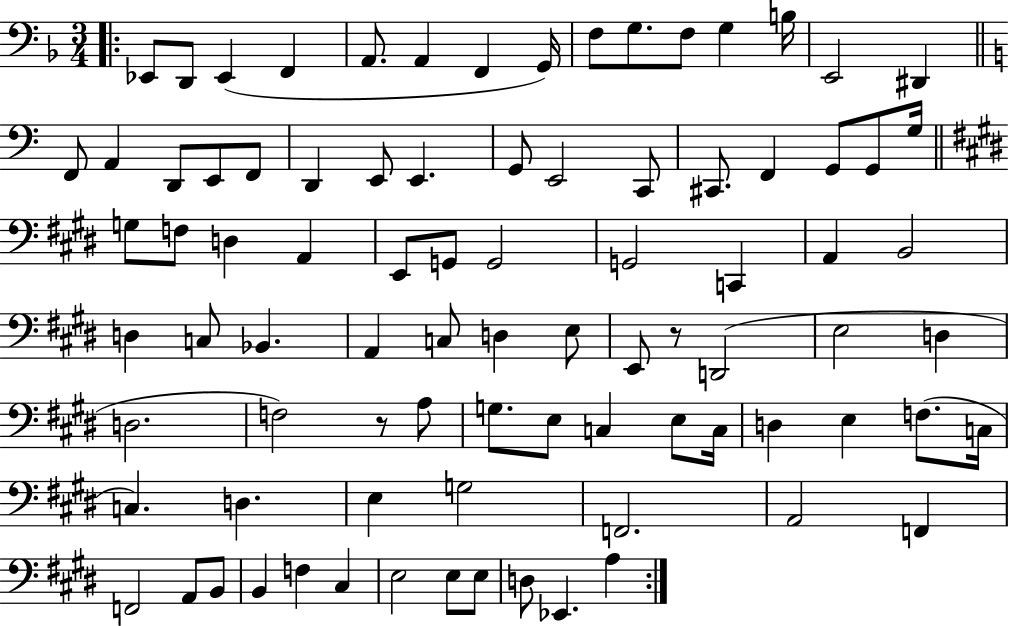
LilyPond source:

{
  \clef bass
  \numericTimeSignature
  \time 3/4
  \key f \major
  \repeat volta 2 { \bar ".|:" ees,8 d,8 ees,4( f,4 | a,8. a,4 f,4 g,16) | f8 g8. f8 g4 b16 | e,2 dis,4 | \break \bar "||" \break \key a \minor f,8 a,4 d,8 e,8 f,8 | d,4 e,8 e,4. | g,8 e,2 c,8 | cis,8. f,4 g,8 g,8 g16 | \break \bar "||" \break \key e \major g8 f8 d4 a,4 | e,8 g,8 g,2 | g,2 c,4 | a,4 b,2 | \break d4 c8 bes,4. | a,4 c8 d4 e8 | e,8 r8 d,2( | e2 d4 | \break d2. | f2) r8 a8 | g8. e8 c4 e8 c16 | d4 e4 f8.( c16 | \break c4.) d4. | e4 g2 | f,2. | a,2 f,4 | \break f,2 a,8 b,8 | b,4 f4 cis4 | e2 e8 e8 | d8 ees,4. a4 | \break }
}